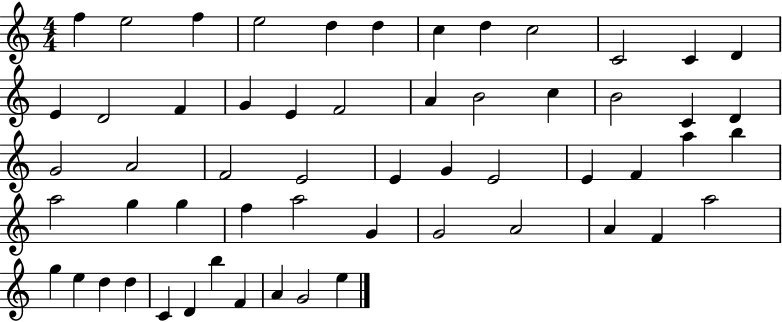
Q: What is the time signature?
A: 4/4